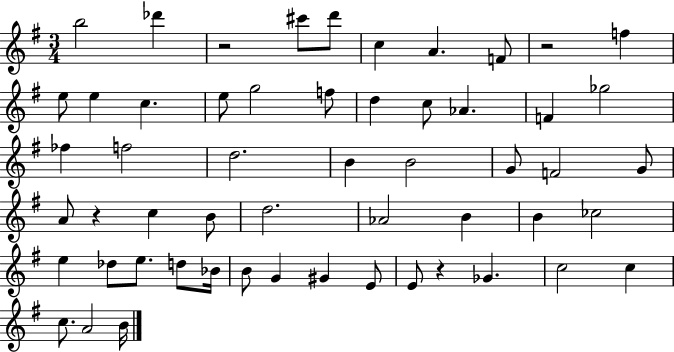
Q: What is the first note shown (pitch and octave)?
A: B5